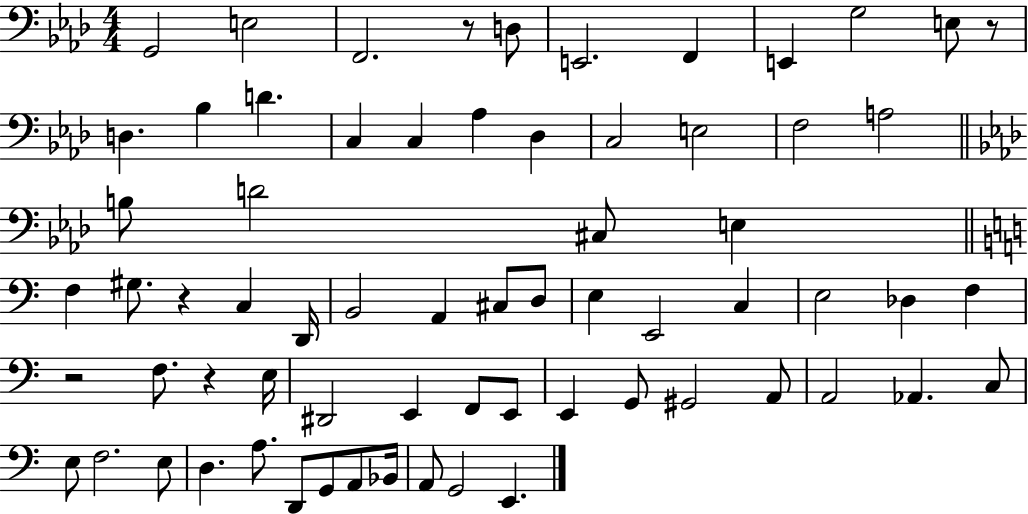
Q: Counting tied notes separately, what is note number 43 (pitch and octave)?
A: F2